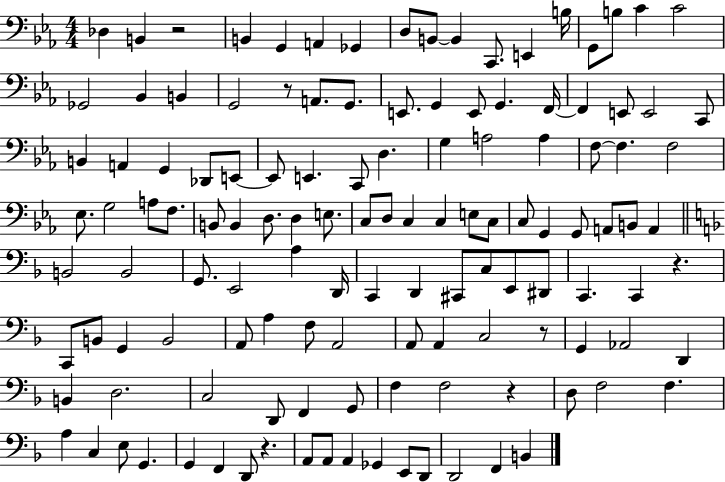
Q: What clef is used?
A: bass